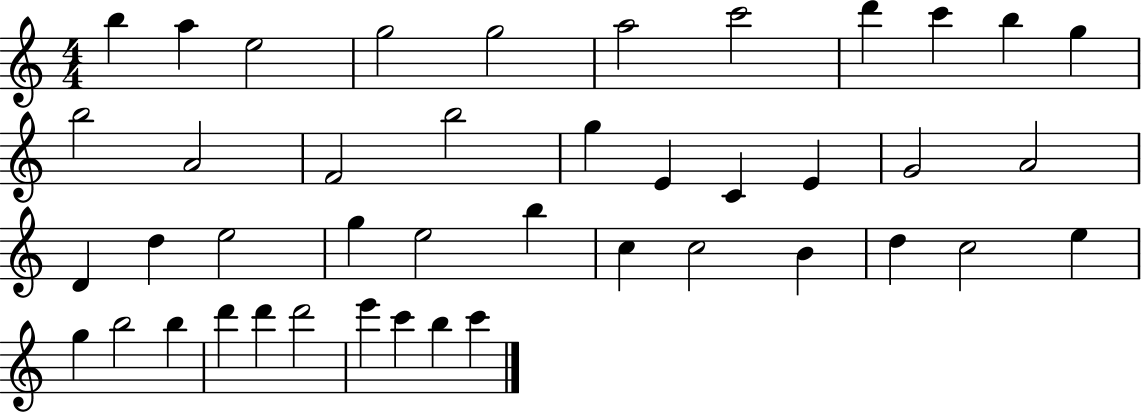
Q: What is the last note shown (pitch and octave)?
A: C6